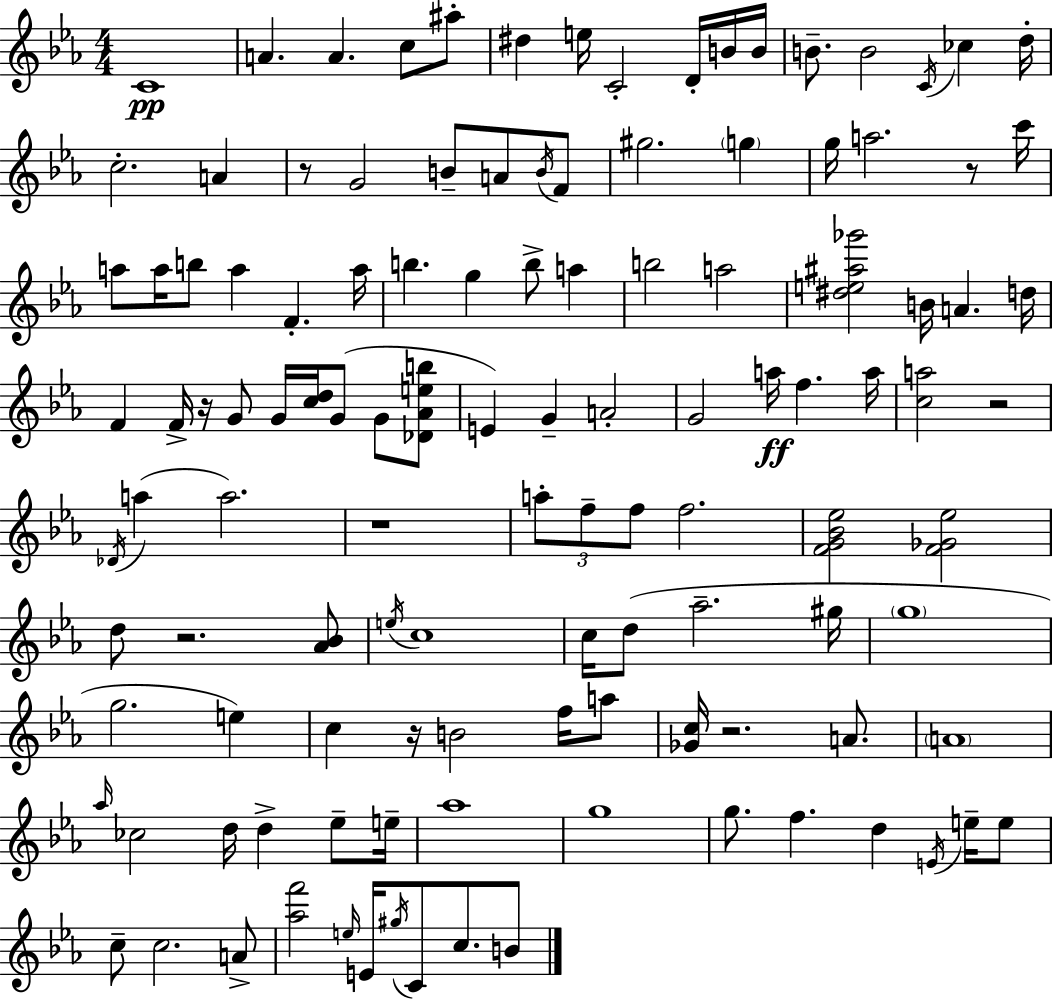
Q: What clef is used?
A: treble